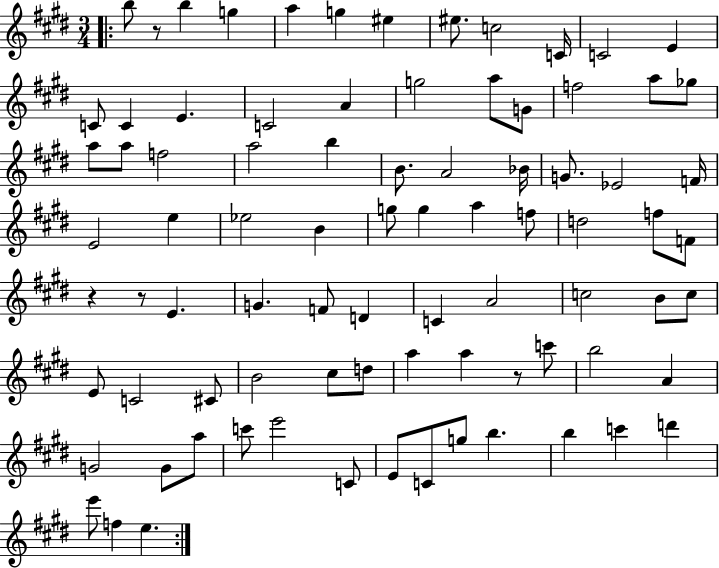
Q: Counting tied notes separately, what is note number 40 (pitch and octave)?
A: A5